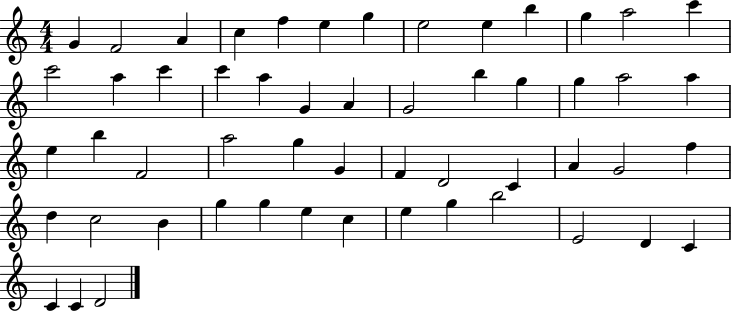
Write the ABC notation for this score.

X:1
T:
M:4/4
L:1/8
K:C
G2 F4 A2 | c2 f2 e2 g2 | e4 e2 b2 | g2 a4 c'2 |
c'4 a2 c'2 | c'2 a2 G2 A2 | G4 b2 g2 | g2 a4 a2 |
e2 b2 F4 | a4 g2 G2 | F2 D4 C2 | A2 G4 f2 |
d2 c4 B2 | g2 g2 e2 c2 | e2 g2 b4 | E4 D2 C2 |
C2 C2 D4 |]